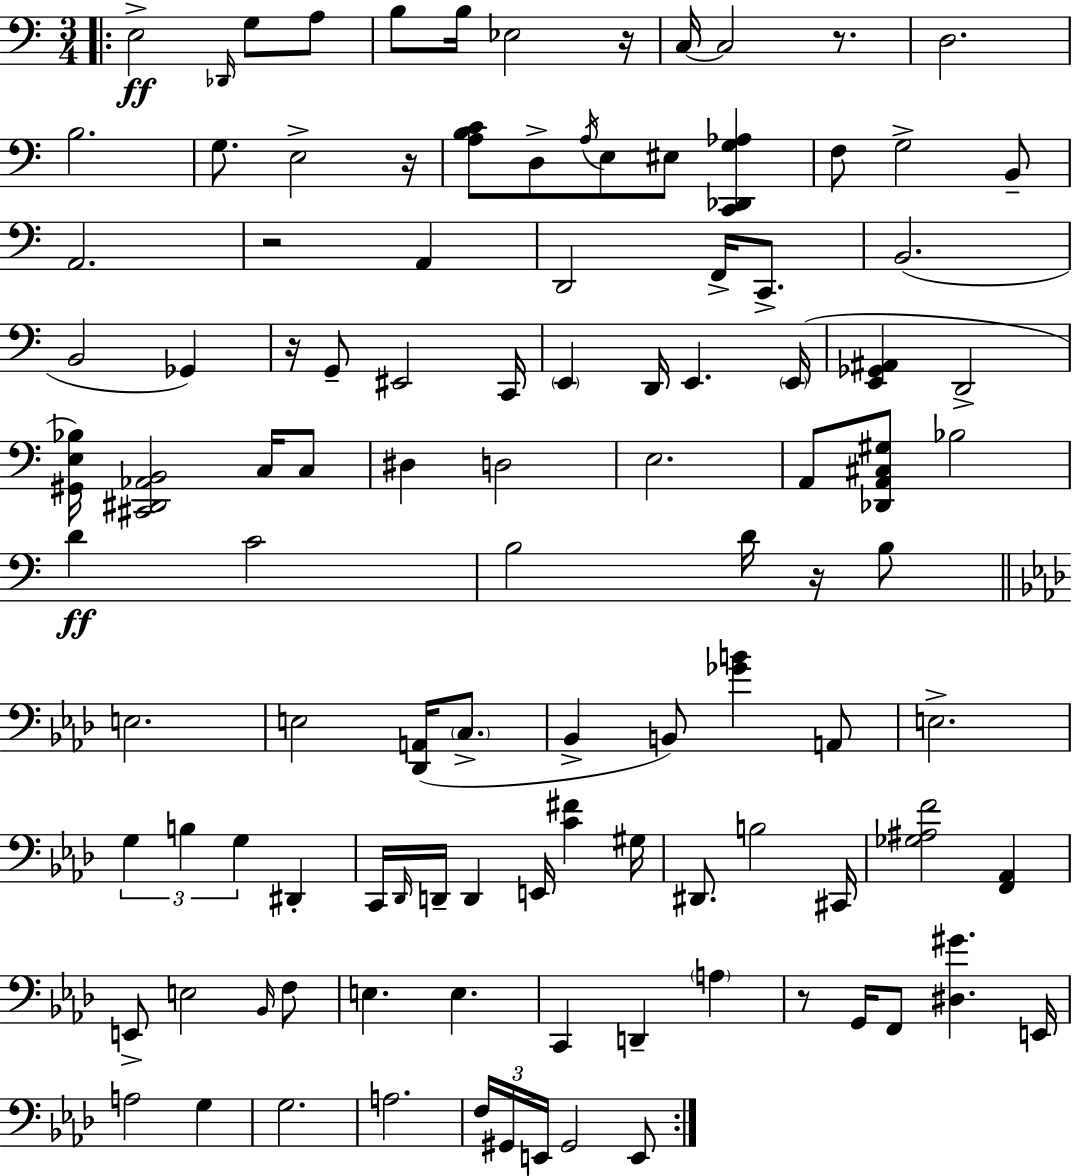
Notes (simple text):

E3/h {Db2/s} G3/e A3/e B3/e B3/s Eb3/h R/s C3/s C3/h R/e. D3/h. B3/h. G3/e. E3/h R/s [A3,B3,C4]/e D3/e {A3/s} E3/e E#3/e [C2,Db2,G3,Ab3]/q F3/e G3/h B2/e A2/h. R/h A2/q D2/h F2/s C2/e. B2/h. B2/h Gb2/q R/s G2/e E#2/h C2/s E2/q D2/s E2/q. E2/s [E2,Gb2,A#2]/q D2/h [G#2,E3,Bb3]/s [C#2,D#2,Ab2,B2]/h C3/s C3/e D#3/q D3/h E3/h. A2/e [Db2,A2,C#3,G#3]/e Bb3/h D4/q C4/h B3/h D4/s R/s B3/e E3/h. E3/h [Db2,A2]/s C3/e. Bb2/q B2/e [Gb4,B4]/q A2/e E3/h. 3(G3/q B3/q G3/q) D#2/q C2/s {Db2/s} D2/s D2/q E2/s [C4,F#4]/q G#3/s D#2/e. B3/h C#2/s [Gb3,A#3,F4]/h [F2,Ab2]/q E2/e E3/h {Bb2/s} F3/e E3/q. E3/q. C2/q D2/q A3/q R/e G2/s F2/e [D#3,G#4]/q. E2/s A3/h G3/q G3/h. A3/h. 3(F3/s G#2/s E2/s) G#2/h E2/e